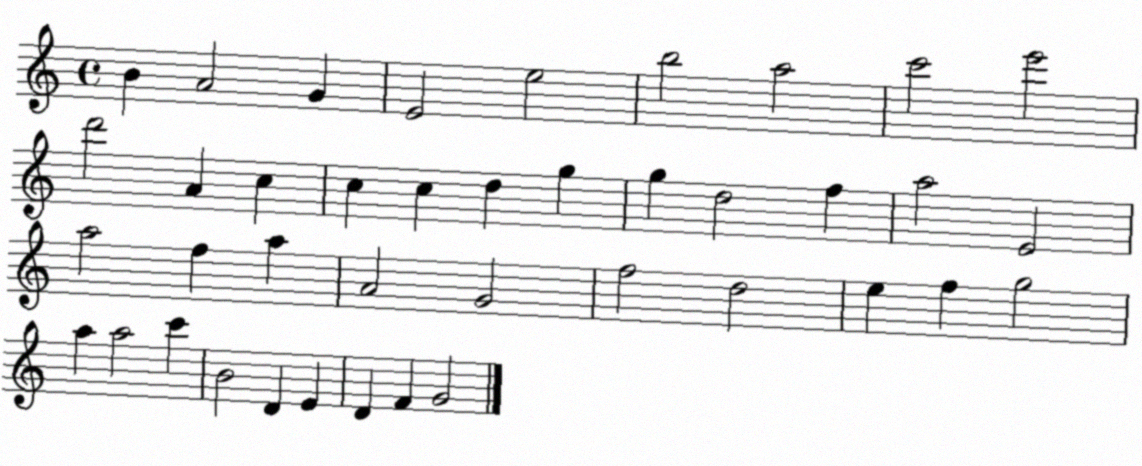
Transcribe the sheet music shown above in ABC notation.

X:1
T:
M:C
L:1/8
K:C
B2 A4 G2 | E4 e4 | b4 a4 | c'4 e'4 |
d'4 A2 c2 | c2 c2 d2 g2 | g2 d4 f2 | a4 E4 |
a4 f2 a2 | A4 G4 | f4 d4 | e2 f2 g4 |
a2 a4 c'2 | B4 D2 E2 | D2 F2 G4 |]